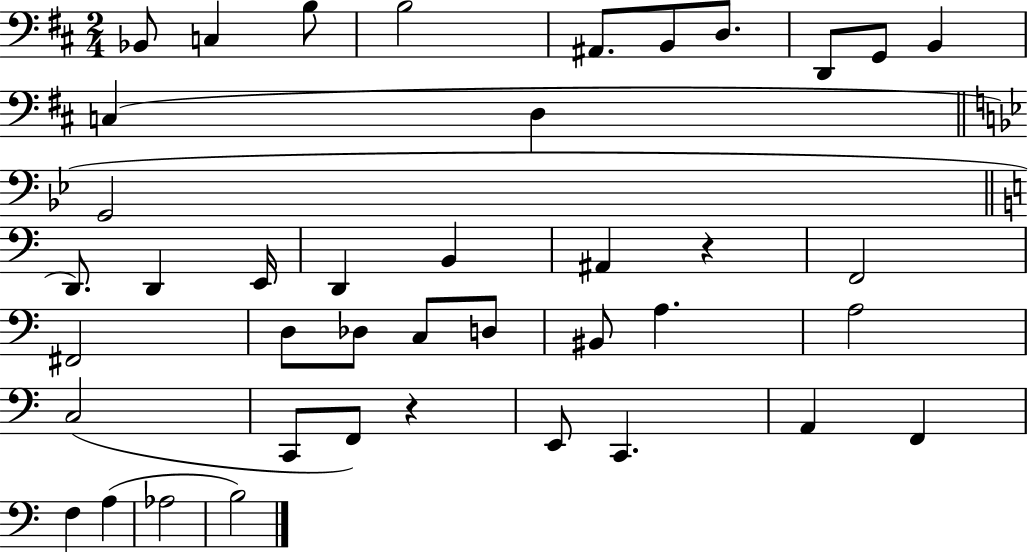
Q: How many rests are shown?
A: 2